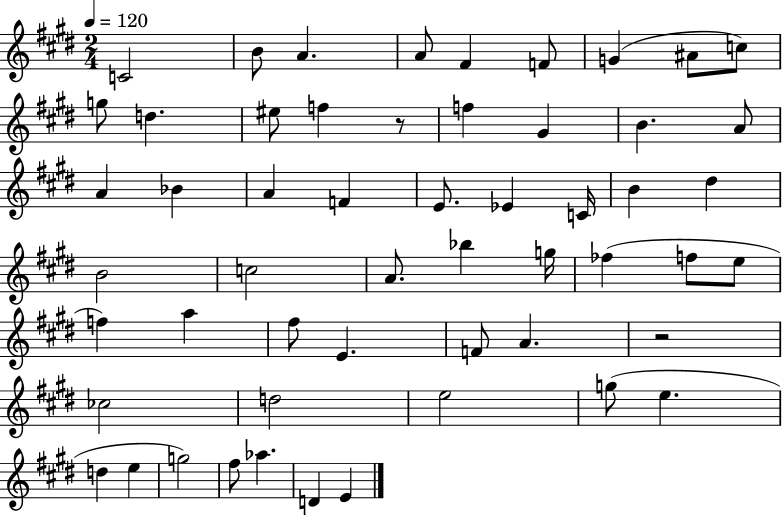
X:1
T:
M:2/4
L:1/8
Q:1/4=120
K:E
=C4 | B A3 | A F2 =F | (=G2 ^A =c) |
=g =d3 | ^e =f2 z | =f2 G2 | B3 A |
A2 _B2 | A2 =F2 | E3/2 _E2 =C/2 | B2 d2 |
B4 | =c4 | A3/2 _b2 =g/2 | (_f2 =f e |
=f2) a2 | f E3 | =F A3 | z4 |
_c4 | =d4 | e4 | (=g e3 |
=d2 e2 | =g4) | f _a3 | =D2 E2 |]